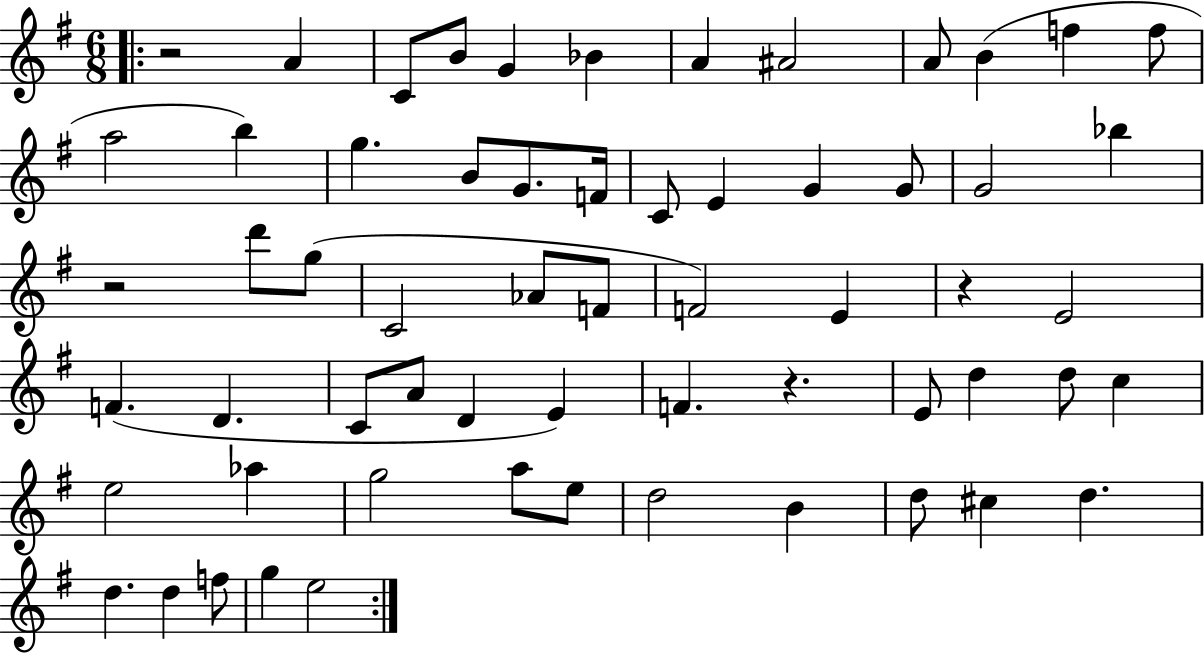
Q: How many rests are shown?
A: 4